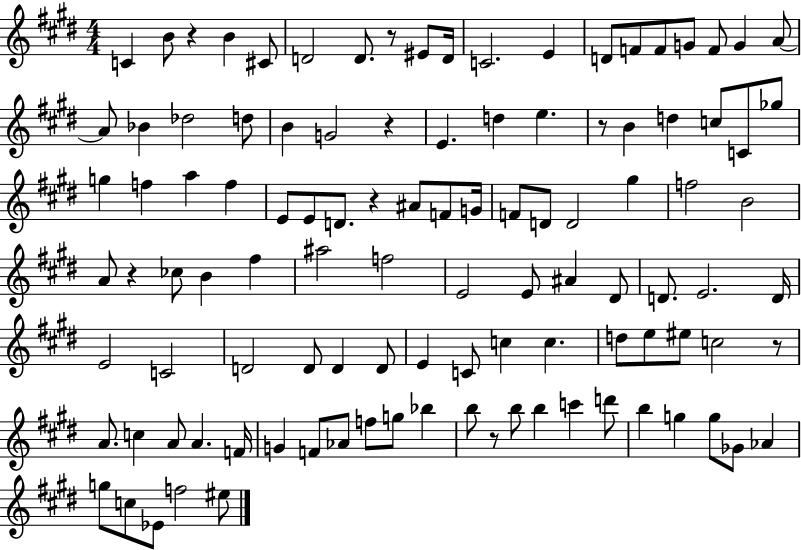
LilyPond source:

{
  \clef treble
  \numericTimeSignature
  \time 4/4
  \key e \major
  c'4 b'8 r4 b'4 cis'8 | d'2 d'8. r8 eis'8 d'16 | c'2. e'4 | d'8 f'8 f'8 g'8 f'8 g'4 a'8~ | \break a'8 bes'4 des''2 d''8 | b'4 g'2 r4 | e'4. d''4 e''4. | r8 b'4 d''4 c''8 c'8 ges''8 | \break g''4 f''4 a''4 f''4 | e'8 e'8 d'8. r4 ais'8 f'8 g'16 | f'8 d'8 d'2 gis''4 | f''2 b'2 | \break a'8 r4 ces''8 b'4 fis''4 | ais''2 f''2 | e'2 e'8 ais'4 dis'8 | d'8. e'2. d'16 | \break e'2 c'2 | d'2 d'8 d'4 d'8 | e'4 c'8 c''4 c''4. | d''8 e''8 eis''8 c''2 r8 | \break a'8. c''4 a'8 a'4. f'16 | g'4 f'8 aes'8 f''8 g''8 bes''4 | b''8 r8 b''8 b''4 c'''4 d'''8 | b''4 g''4 g''8 ges'8 aes'4 | \break g''8 c''8 ees'8 f''2 eis''8 | \bar "|."
}